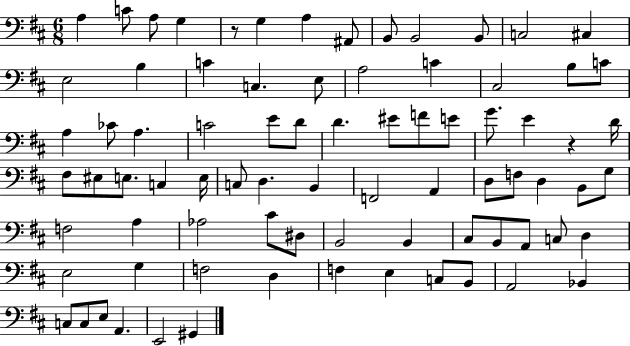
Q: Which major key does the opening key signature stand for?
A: D major